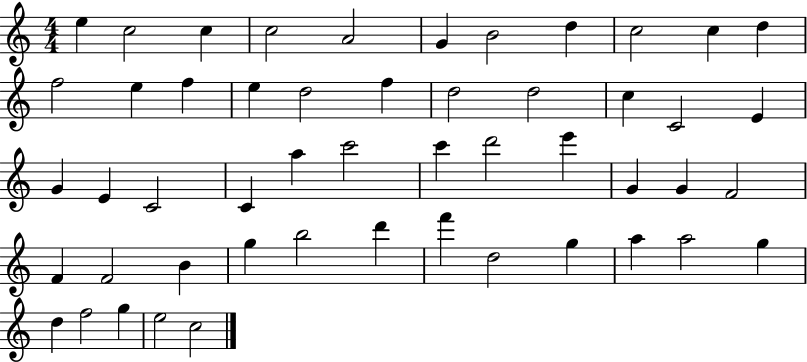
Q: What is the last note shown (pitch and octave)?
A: C5